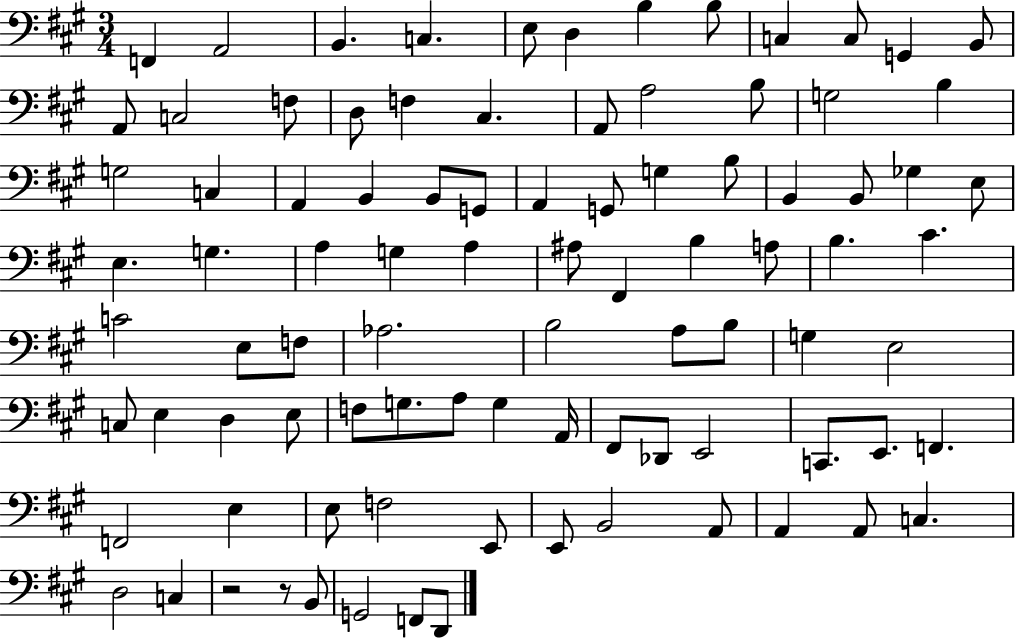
{
  \clef bass
  \numericTimeSignature
  \time 3/4
  \key a \major
  f,4 a,2 | b,4. c4. | e8 d4 b4 b8 | c4 c8 g,4 b,8 | \break a,8 c2 f8 | d8 f4 cis4. | a,8 a2 b8 | g2 b4 | \break g2 c4 | a,4 b,4 b,8 g,8 | a,4 g,8 g4 b8 | b,4 b,8 ges4 e8 | \break e4. g4. | a4 g4 a4 | ais8 fis,4 b4 a8 | b4. cis'4. | \break c'2 e8 f8 | aes2. | b2 a8 b8 | g4 e2 | \break c8 e4 d4 e8 | f8 g8. a8 g4 a,16 | fis,8 des,8 e,2 | c,8. e,8. f,4. | \break f,2 e4 | e8 f2 e,8 | e,8 b,2 a,8 | a,4 a,8 c4. | \break d2 c4 | r2 r8 b,8 | g,2 f,8 d,8 | \bar "|."
}